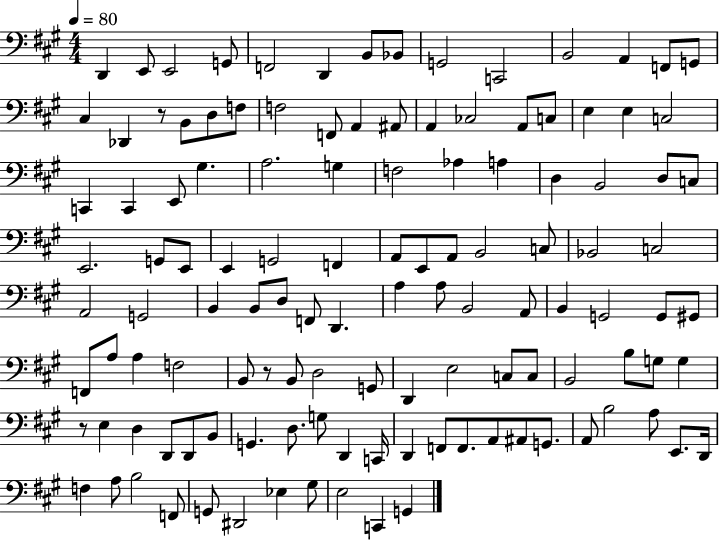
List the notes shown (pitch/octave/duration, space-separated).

D2/q E2/e E2/h G2/e F2/h D2/q B2/e Bb2/e G2/h C2/h B2/h A2/q F2/e G2/e C#3/q Db2/q R/e B2/e D3/e F3/e F3/h F2/e A2/q A#2/e A2/q Cb3/h A2/e C3/e E3/q E3/q C3/h C2/q C2/q E2/e G#3/q. A3/h. G3/q F3/h Ab3/q A3/q D3/q B2/h D3/e C3/e E2/h. G2/e E2/e E2/q G2/h F2/q A2/e E2/e A2/e B2/h C3/e Bb2/h C3/h A2/h G2/h B2/q B2/e D3/e F2/e D2/q. A3/q A3/e B2/h A2/e B2/q G2/h G2/e G#2/e F2/e A3/e A3/q F3/h B2/e R/e B2/e D3/h G2/e D2/q E3/h C3/e C3/e B2/h B3/e G3/e G3/q R/e E3/q D3/q D2/e D2/e B2/e G2/q. D3/e. G3/e D2/q C2/s D2/q F2/e F2/e. A2/e A#2/e G2/e. A2/e B3/h A3/e E2/e. D2/s F3/q A3/e B3/h F2/e G2/e D#2/h Eb3/q G#3/e E3/h C2/q G2/q